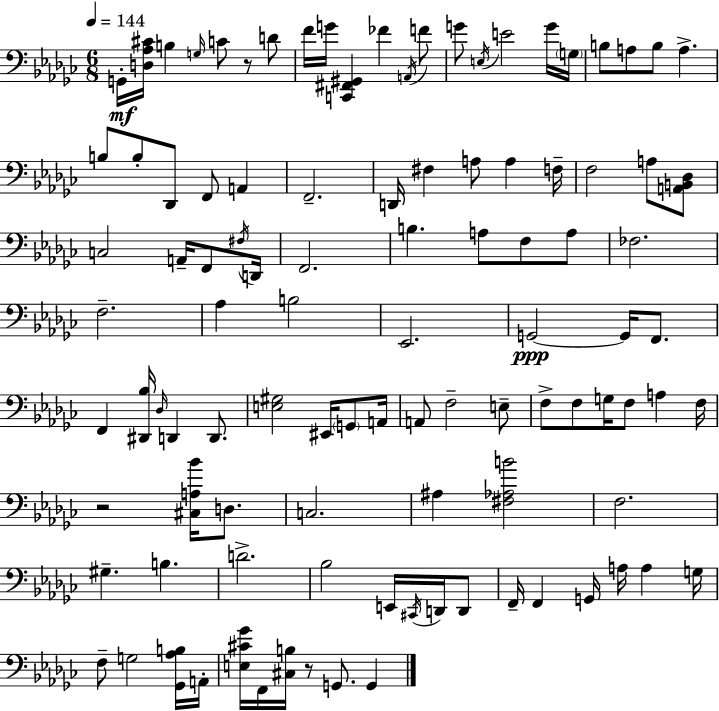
{
  \clef bass
  \numericTimeSignature
  \time 6/8
  \key ees \minor
  \tempo 4 = 144
  g,16-.\mf <d aes cis'>16 b4 \grace { g16 } c'8 r8 d'8 | f'16 g'16 <c, fis, gis,>4 fes'4 \acciaccatura { a,16 } f'8 | g'8 \acciaccatura { e16 } e'2 g'16 \parenthesize g16 | b8 a8 b8 a4.-> | \break b8 b8-. des,8 f,8 a,4 | f,2.-- | d,16 fis4 a8 a4 f16-- | f2 a8 <a, b, des>8 | \break c2 a,16-- f,8 \acciaccatura { fis16 } d,16 | f,2. | b4. a8 f8 a8 | fes2. | \break f2.-- | aes4 b2 | ees,2. | g,2~\ppp g,16 f,8. | \break f,4 <dis, bes>16 \grace { des16 } d,4 d,8. | <e gis>2 eis,16 \parenthesize g,8 a,16 | a,8 f2-- e8-- | f8-> f8 g16 f8 a4 f16 | \break r2 <cis a bes'>16 d8. | c2. | ais4 <fis aes b'>2 | f2. | \break gis4.-- b4. | d'2.-> | bes2 e,16 \acciaccatura { cis,16 } d,16 d,8 | f,16-- f,4 g,16 a16 a4 g16 | \break f8-- g2 <ges, aes b>16 a,16-. | <e cis' ges'>16 f,16 <cis b>16 r8 g,8. g,4 | \bar "|."
}